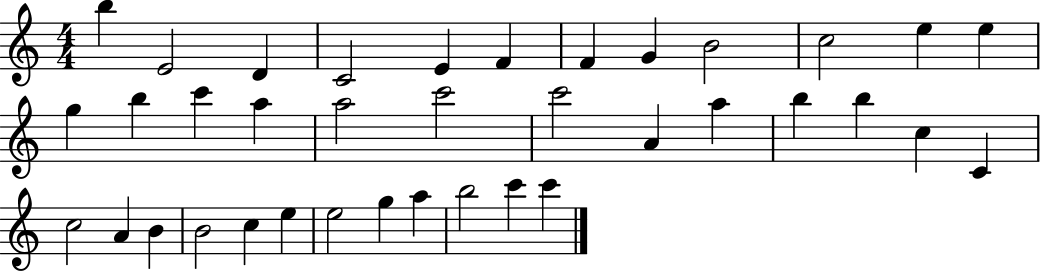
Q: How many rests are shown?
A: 0